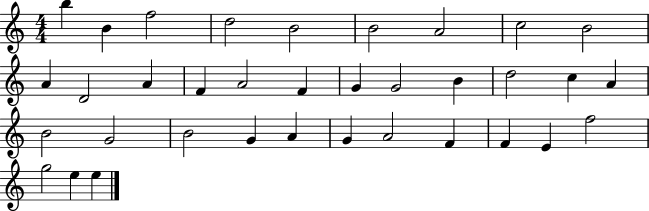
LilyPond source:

{
  \clef treble
  \numericTimeSignature
  \time 4/4
  \key c \major
  b''4 b'4 f''2 | d''2 b'2 | b'2 a'2 | c''2 b'2 | \break a'4 d'2 a'4 | f'4 a'2 f'4 | g'4 g'2 b'4 | d''2 c''4 a'4 | \break b'2 g'2 | b'2 g'4 a'4 | g'4 a'2 f'4 | f'4 e'4 f''2 | \break g''2 e''4 e''4 | \bar "|."
}